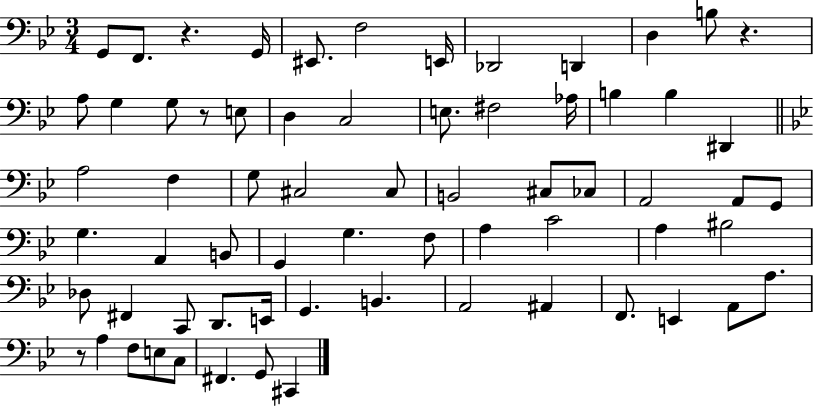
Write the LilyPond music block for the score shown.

{
  \clef bass
  \numericTimeSignature
  \time 3/4
  \key bes \major
  g,8 f,8. r4. g,16 | eis,8. f2 e,16 | des,2 d,4 | d4 b8 r4. | \break a8 g4 g8 r8 e8 | d4 c2 | e8. fis2 aes16 | b4 b4 dis,4 | \break \bar "||" \break \key g \minor a2 f4 | g8 cis2 cis8 | b,2 cis8 ces8 | a,2 a,8 g,8 | \break g4. a,4 b,8 | g,4 g4. f8 | a4 c'2 | a4 bis2 | \break des8 fis,4 c,8 d,8. e,16 | g,4. b,4. | a,2 ais,4 | f,8. e,4 a,8 a8. | \break r8 a4 f8 e8 c8 | fis,4. g,8 cis,4 | \bar "|."
}